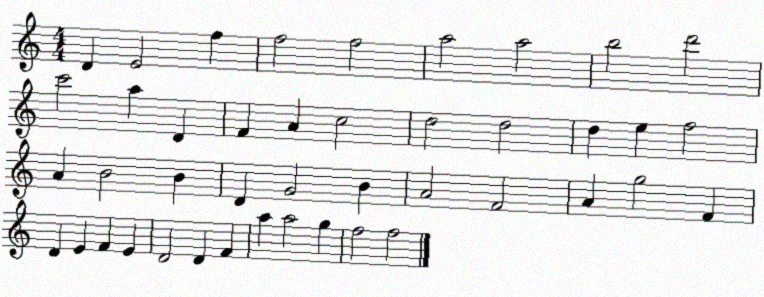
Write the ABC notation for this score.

X:1
T:
M:4/4
L:1/8
K:C
D2 E4 f2 | f4 f4 | a4 a4 | b4 d'4 |
c'4 a2 D2 | F2 A2 c4 | d4 d4 | d2 e2 f4 |
A2 B4 B2 | D2 G4 B2 | A4 F4 | A2 g4 F2 |
D2 E2 F2 E2 | D4 D2 F2 | a2 a4 g2 | f4 f4 |]